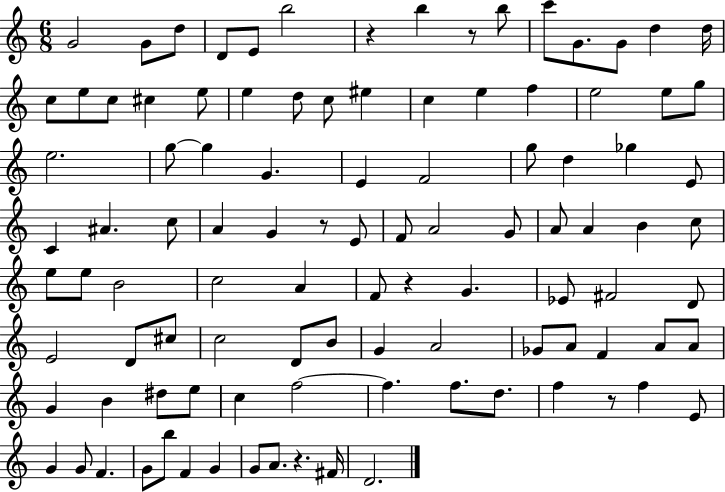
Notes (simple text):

G4/h G4/e D5/e D4/e E4/e B5/h R/q B5/q R/e B5/e C6/e G4/e. G4/e D5/q D5/s C5/e E5/e C5/e C#5/q E5/e E5/q D5/e C5/e E#5/q C5/q E5/q F5/q E5/h E5/e G5/e E5/h. G5/e G5/q G4/q. E4/q F4/h G5/e D5/q Gb5/q E4/e C4/q A#4/q. C5/e A4/q G4/q R/e E4/e F4/e A4/h G4/e A4/e A4/q B4/q C5/e E5/e E5/e B4/h C5/h A4/q F4/e R/q G4/q. Eb4/e F#4/h D4/e E4/h D4/e C#5/e C5/h D4/e B4/e G4/q A4/h Gb4/e A4/e F4/q A4/e A4/e G4/q B4/q D#5/e E5/e C5/q F5/h F5/q. F5/e. D5/e. F5/q R/e F5/q E4/e G4/q G4/e F4/q. G4/e B5/e F4/q G4/q G4/e A4/e. R/q. F#4/s D4/h.